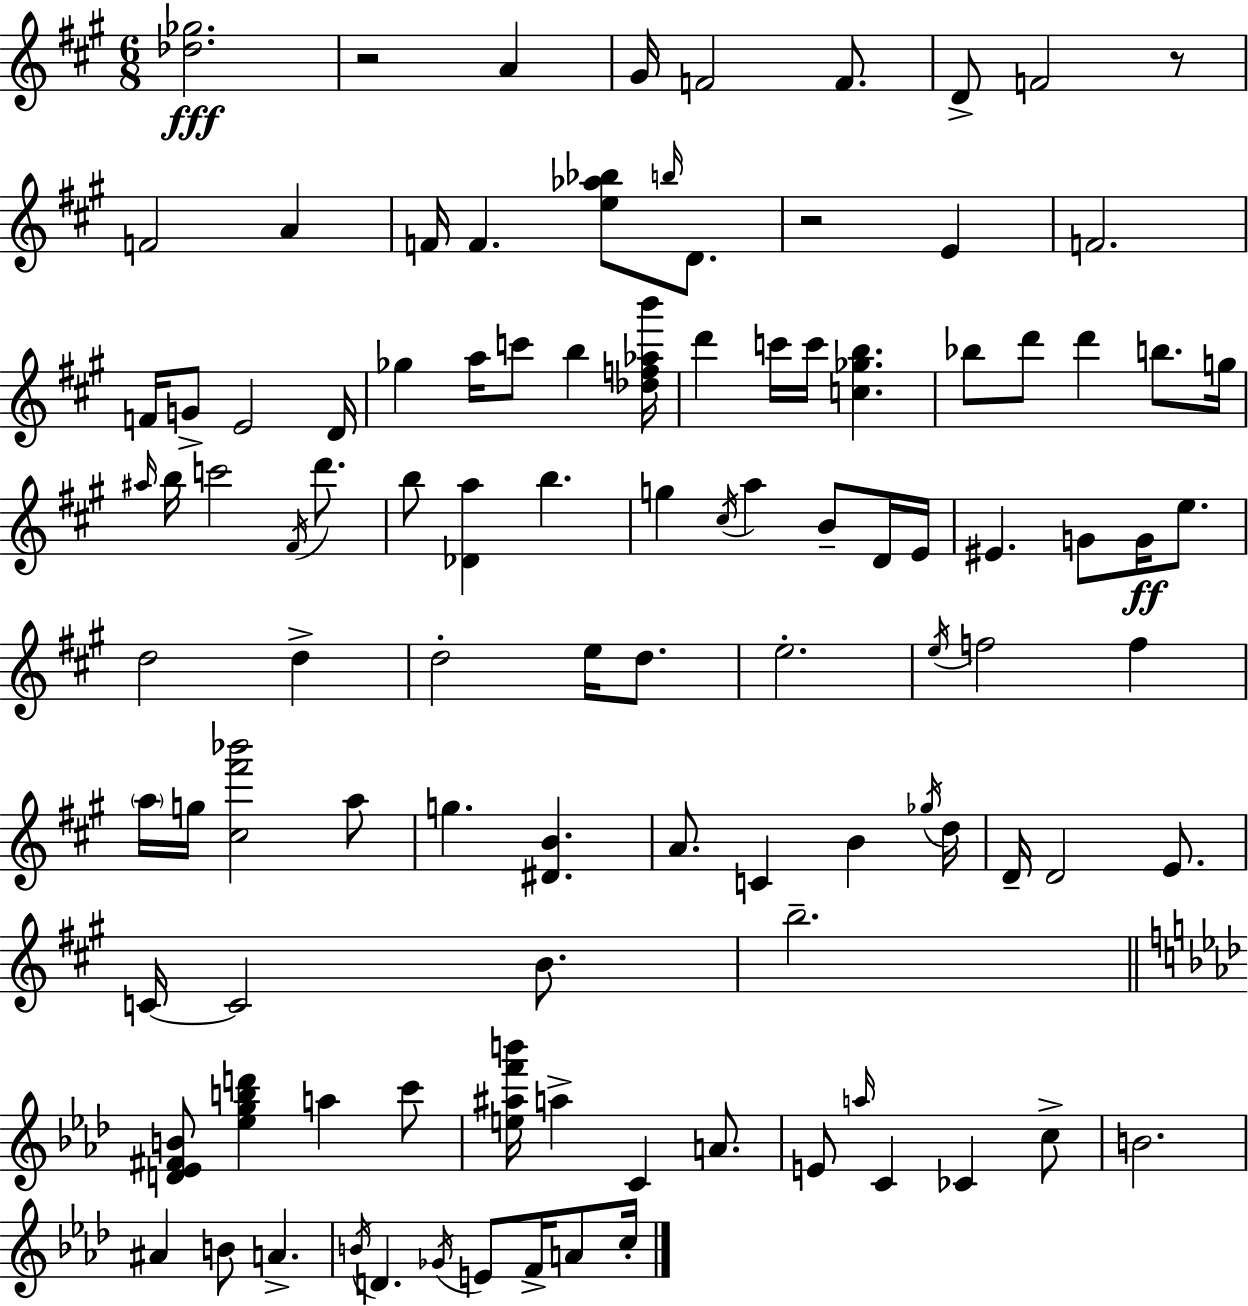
[Db5,Gb5]/h. R/h A4/q G#4/s F4/h F4/e. D4/e F4/h R/e F4/h A4/q F4/s F4/q. [E5,Ab5,Bb5]/e {B5/s} D4/e. R/h E4/q F4/h. F4/s G4/e E4/h D4/s Gb5/q A5/s C6/e B5/q [Db5,F5,Ab5,B6]/s D6/q C6/s C6/s [C5,Gb5,B5]/q. Bb5/e D6/e D6/q B5/e. G5/s {A#5/s} B5/s C6/h {F#4/s} D6/e. B5/e [Db4,A5]/q B5/q. G5/q {C#5/s} A5/q B4/e D4/s E4/s E#4/q. G4/e G4/s E5/e. D5/h D5/q D5/h E5/s D5/e. E5/h. {E5/s} F5/h F5/q A5/s G5/s [C#5,F#6,Bb6]/h A5/e G5/q. [D#4,B4]/q. A4/e. C4/q B4/q {Gb5/s} D5/s D4/s D4/h E4/e. C4/s C4/h B4/e. B5/h. [D4,Eb4,F#4,B4]/e [Eb5,G5,B5,D6]/q A5/q C6/e [E5,A#5,F6,B6]/s A5/q C4/q A4/e. E4/e {A5/s} C4/q Cb4/q C5/e B4/h. A#4/q B4/e A4/q. {B4/s} D4/q. {Gb4/s} E4/e F4/s A4/e C5/s